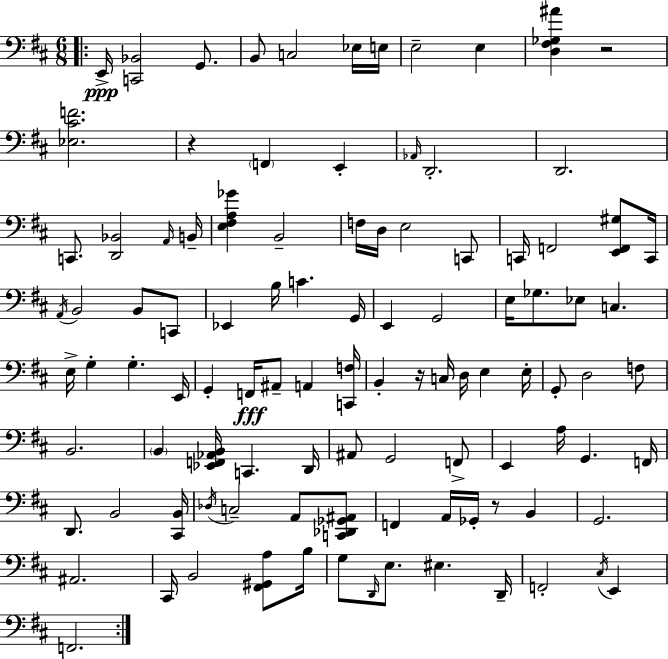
{
  \clef bass
  \numericTimeSignature
  \time 6/8
  \key d \major
  \repeat volta 2 { \bar ".|:" e,16->\ppp <c, bes,>2 g,8. | b,8 c2 ees16 e16 | e2-- e4 | <d fis ges ais'>4 r2 | \break <ees cis' f'>2. | r4 \parenthesize f,4 e,4-. | \grace { aes,16 } d,2.-. | d,2. | \break c,8. <d, bes,>2 \grace { a,16 } b,16-- | <e fis a ges'>4 b,2-- | f16 d16 e2 c,8 | c,16 f,2 <e, f, gis>8 c,16 | \break \acciaccatura { a,16 } b,2 b,8 c,8 | ees,4 b16 c'4. g,16 | e,4 g,2 | e16 ges8. ees8 c4. | \break e16-> g4-. g4.-. e,16 | g,4-. f,16\fff ais,8-- a,4 <c, f>16 | b,4-. r16 c16 d16 e4 e16-. | g,8-. d2 f8 | \break b,2. | \parenthesize b,4 <ees, f, aes, b,>16 c,4. d,16 | ais,8 g,2 f,8-> | e,4 a16 g,4. f,16 | \break d,8. b,2 <cis, b,>16 | \acciaccatura { des16 } c2-- a,8 <c, des, ges, ais,>8 | f,4 a,16 ges,16-. r8 b,4 | g,2. | \break ais,2. | cis,16 b,2 <fis, gis, a>8 b16 | g8 \grace { d,16 } e8. eis4. d,16-- | f,2-. \acciaccatura { cis16 } e,4 | \break f,2. | }
}